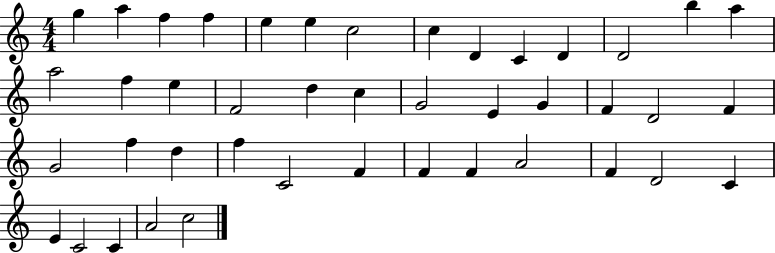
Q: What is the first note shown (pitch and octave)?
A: G5